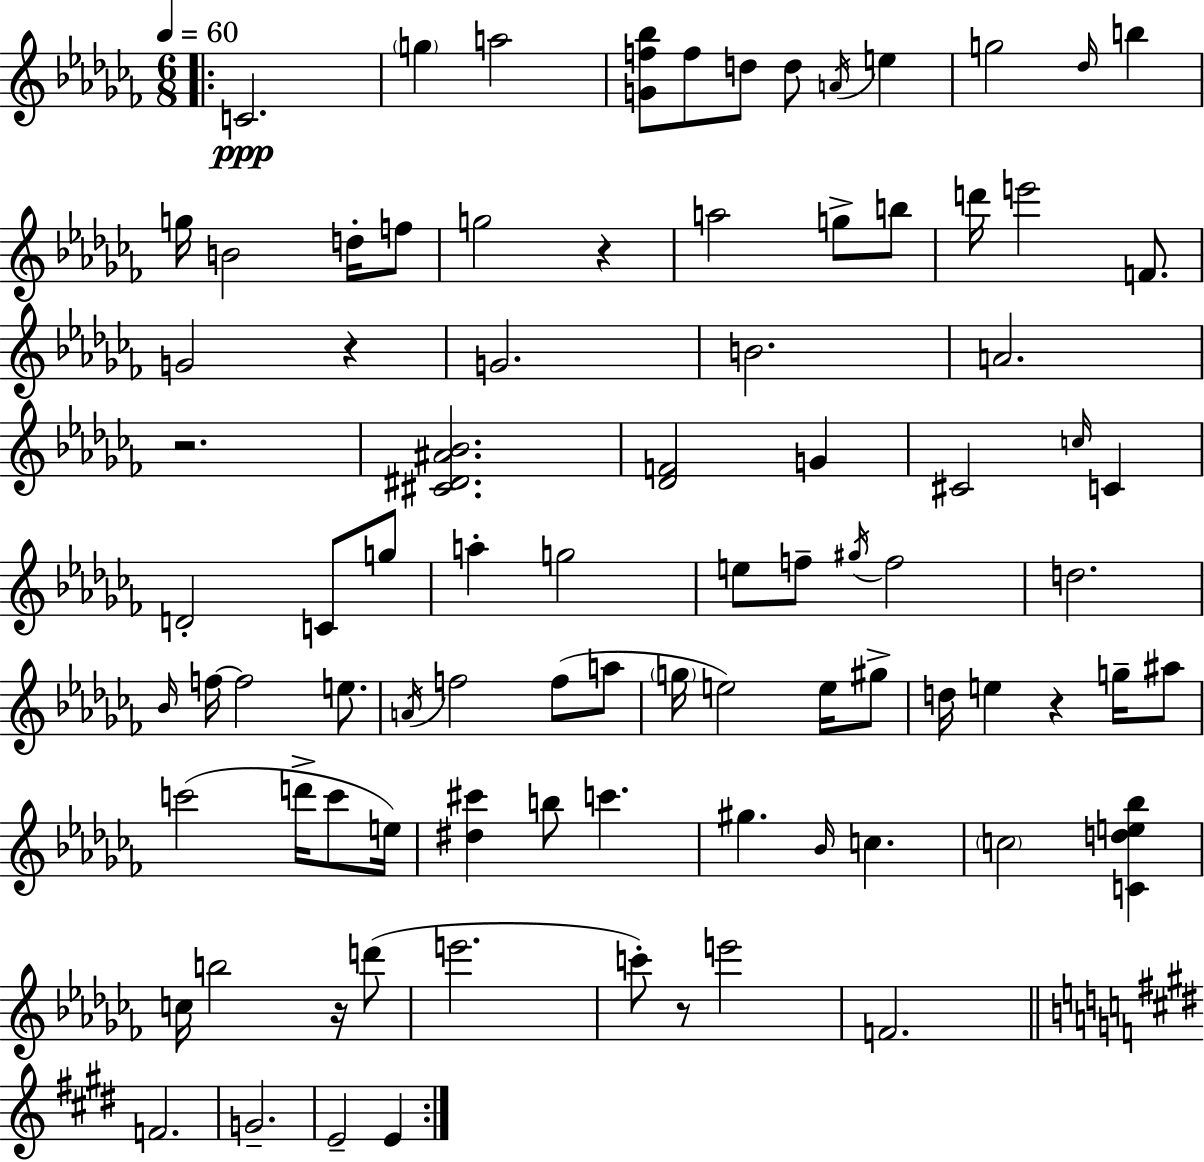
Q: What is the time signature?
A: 6/8